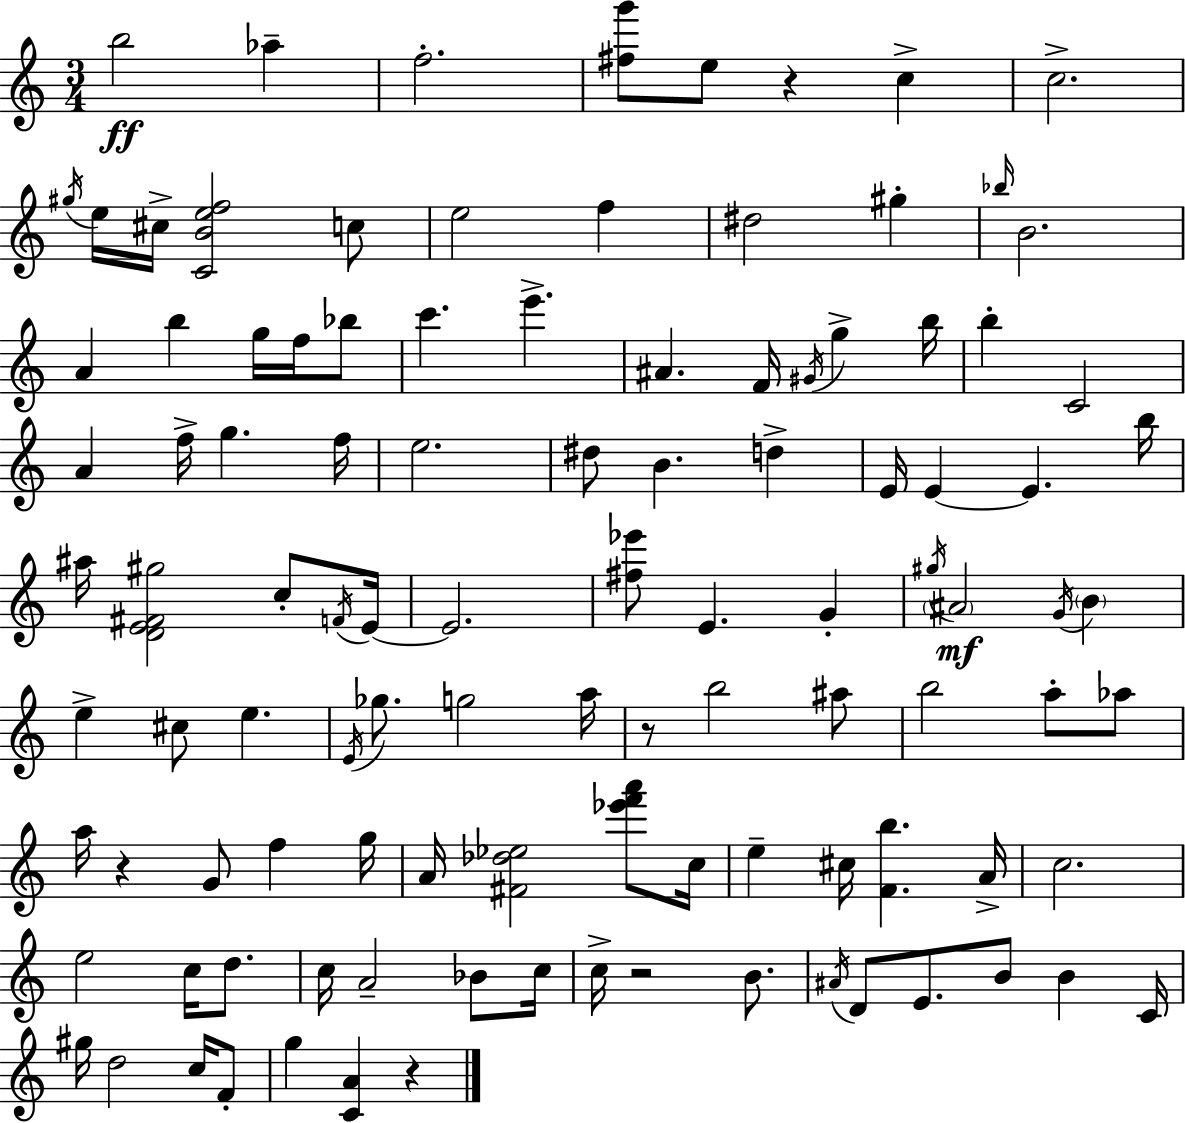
X:1
T:
M:3/4
L:1/8
K:C
!ff!b4 !tenuto!_a2 | .f6 | [^fg'] e z2 !accent!c2 | !accent!c6 |
{/^g/2} e/2 !accent!^c/2 [=CBef]4 =c | e4 f2 | ^d4 .^g2 | {_b/2} =B6 |
A2 b2 g/2 f/2 _b | c'3 !accent!e'3 | ^A3 F/2 {/^G/2} !accent!=g2 b/2 | .b2 C4 |
A2 !accent!f/2 g3 f/2 | e6 | ^d B3 !accent!=d2 | E/2 E2- E3 b/2 |
^a/2 [DE^F^g]4 .c {/=F/2} E/2- | E6 | [^f_e'] =E3 .G2 | {/^g/2} !mf!^A4 {/=G/2} B2 |
!accent!e2 ^c e3 | {/E/2} _g3/2 =g4 a/2 | z b4 ^a | b4 .a _a |
a/2 z2 G f2 g/2 | A/2 [^F_d_e]4 [_e'=f'a'] c/2 | !tenuto!e2 ^c/2 [Fb]3 !accent!A/2 | c6 |
e4 c/2 d3/2 | c/2 !tenuto!A4 _B c/2 | !accent!c/2 z4 B3/2 | {/^A/2} D E3/2 B B2 C/2 |
^g/2 d4 c/2 .F | g2 [CA]2 z2 |]